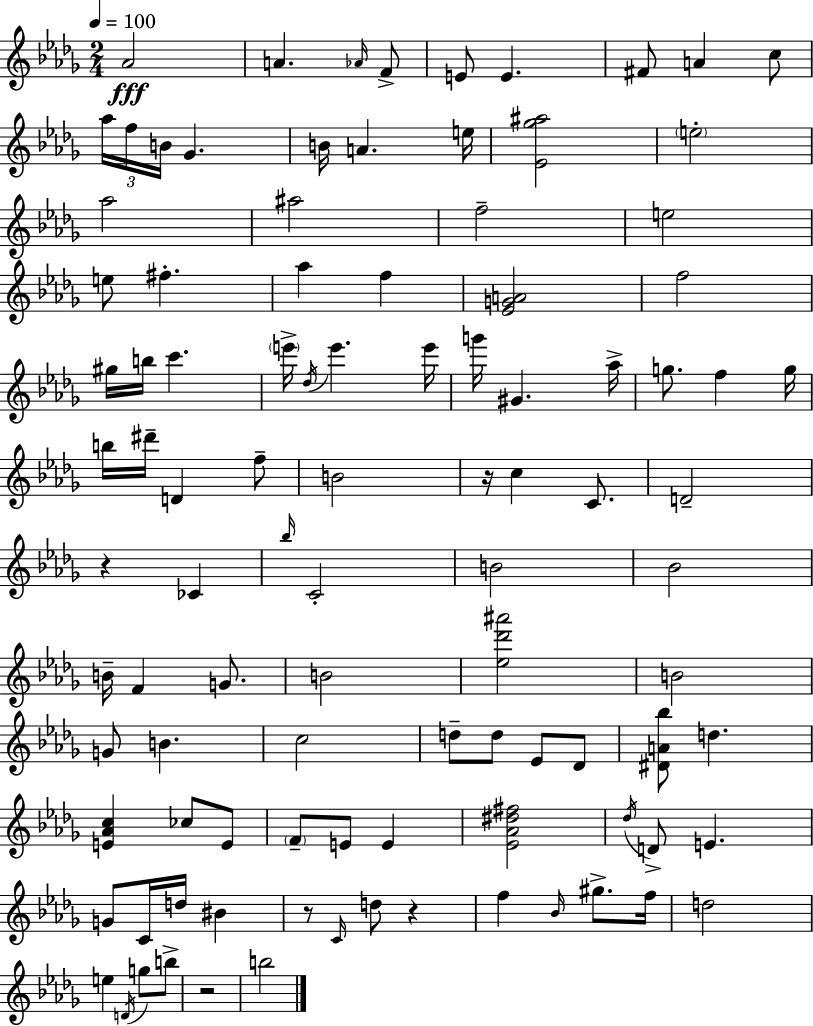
Ab4/h A4/q. {Ab4/s} F4/e E4/e E4/q. F#4/e A4/q C5/e 3(Ab5/s F5/s B4/s) Gb4/q. B4/s A4/q. E5/s [Eb4,Gb5,A#5]/h E5/h Ab5/h A#5/h F5/h E5/h E5/e F#5/q. Ab5/q F5/q [Eb4,G4,A4]/h F5/h G#5/s B5/s C6/q. E6/s {Db5/s} E6/q. E6/s G6/s G#4/q. Ab5/s G5/e. F5/q G5/s B5/s D#6/s D4/q F5/e B4/h R/s C5/q C4/e. D4/h R/q Cb4/q {Bb5/s} C4/h B4/h Bb4/h B4/s F4/q G4/e. B4/h [Eb5,Db6,A#6]/h B4/h G4/e B4/q. C5/h D5/e D5/e Eb4/e Db4/e [D#4,A4,Bb5]/e D5/q. [E4,Ab4,C5]/q Cb5/e E4/e F4/e E4/e E4/q [Eb4,Ab4,D#5,F#5]/h {Db5/s} D4/e E4/q. G4/e C4/s D5/s B#4/q R/e {C4/s} D5/e R/q F5/q {Bb4/s} G#5/e. F5/s D5/h E5/q {D4/s} G5/e B5/e R/h B5/h